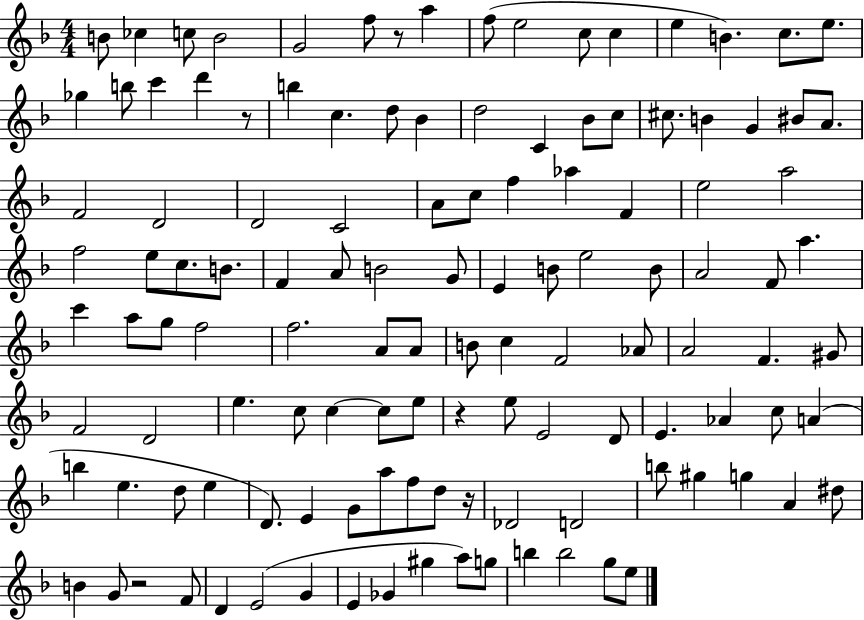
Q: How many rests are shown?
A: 5